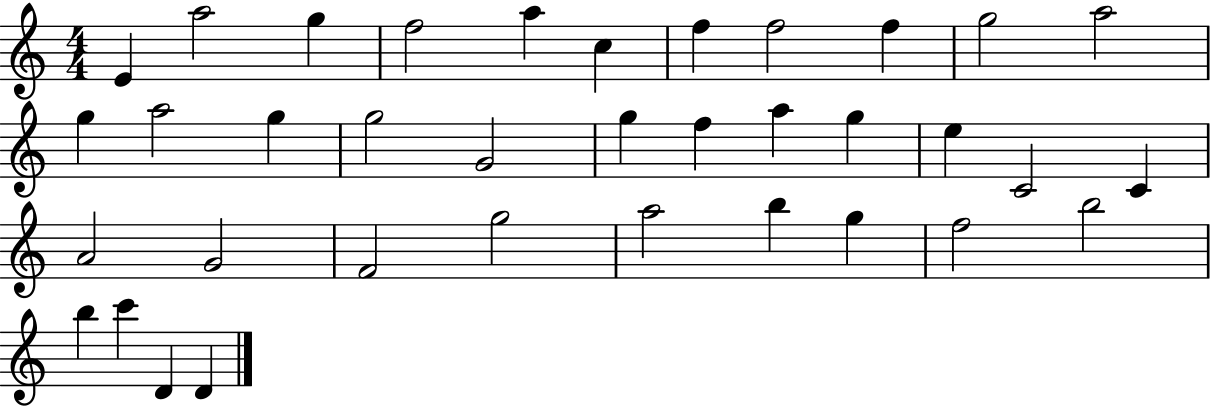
E4/q A5/h G5/q F5/h A5/q C5/q F5/q F5/h F5/q G5/h A5/h G5/q A5/h G5/q G5/h G4/h G5/q F5/q A5/q G5/q E5/q C4/h C4/q A4/h G4/h F4/h G5/h A5/h B5/q G5/q F5/h B5/h B5/q C6/q D4/q D4/q